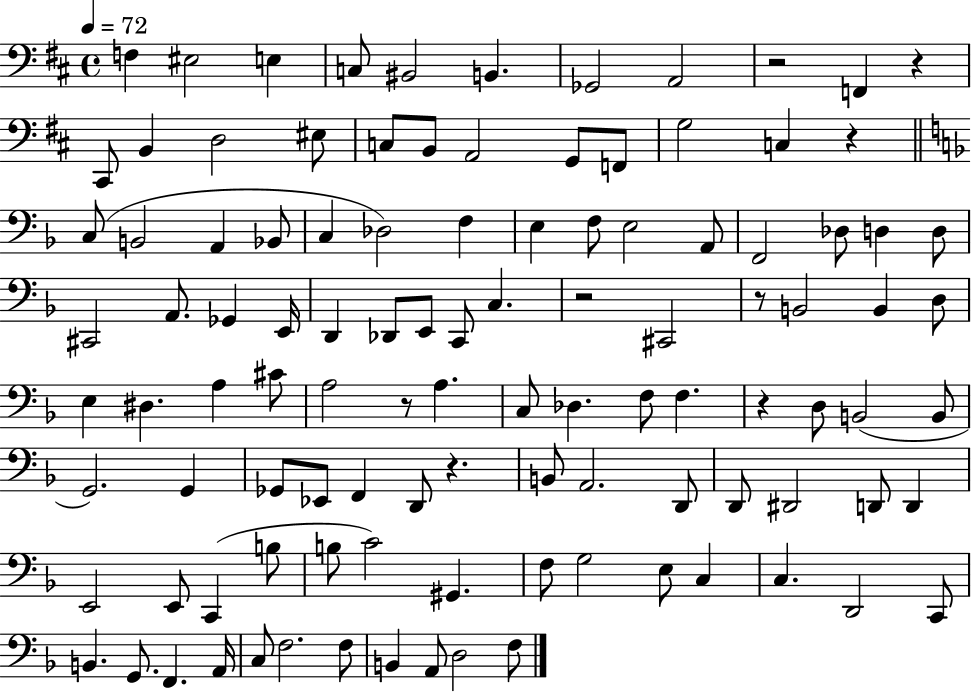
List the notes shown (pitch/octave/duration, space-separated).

F3/q E#3/h E3/q C3/e B#2/h B2/q. Gb2/h A2/h R/h F2/q R/q C#2/e B2/q D3/h E#3/e C3/e B2/e A2/h G2/e F2/e G3/h C3/q R/q C3/e B2/h A2/q Bb2/e C3/q Db3/h F3/q E3/q F3/e E3/h A2/e F2/h Db3/e D3/q D3/e C#2/h A2/e. Gb2/q E2/s D2/q Db2/e E2/e C2/e C3/q. R/h C#2/h R/e B2/h B2/q D3/e E3/q D#3/q. A3/q C#4/e A3/h R/e A3/q. C3/e Db3/q. F3/e F3/q. R/q D3/e B2/h B2/e G2/h. G2/q Gb2/e Eb2/e F2/q D2/e R/q. B2/e A2/h. D2/e D2/e D#2/h D2/e D2/q E2/h E2/e C2/q B3/e B3/e C4/h G#2/q. F3/e G3/h E3/e C3/q C3/q. D2/h C2/e B2/q. G2/e. F2/q. A2/s C3/e F3/h. F3/e B2/q A2/e D3/h F3/e